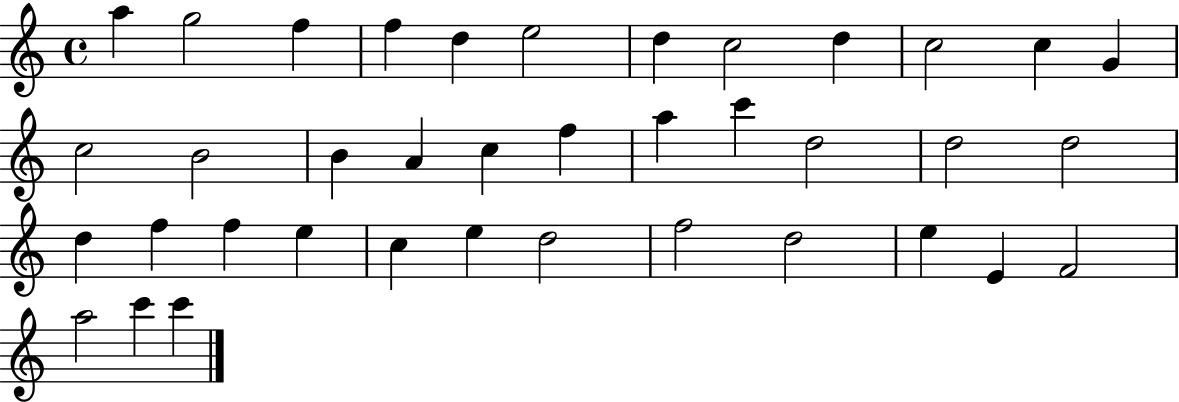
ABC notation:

X:1
T:
M:C
L:1/8
K:C
a2 g4 f2 | f2 d2 e4 | d2 c4 d2 | c4 c2 G2 |
c4 B4 | B2 A2 c2 f2 | a2 c'2 d4 | d4 d4 |
d2 f2 f2 e2 | c2 e2 d4 | f4 d4 | e2 E2 F4 |
a4 c'2 c'2 |]